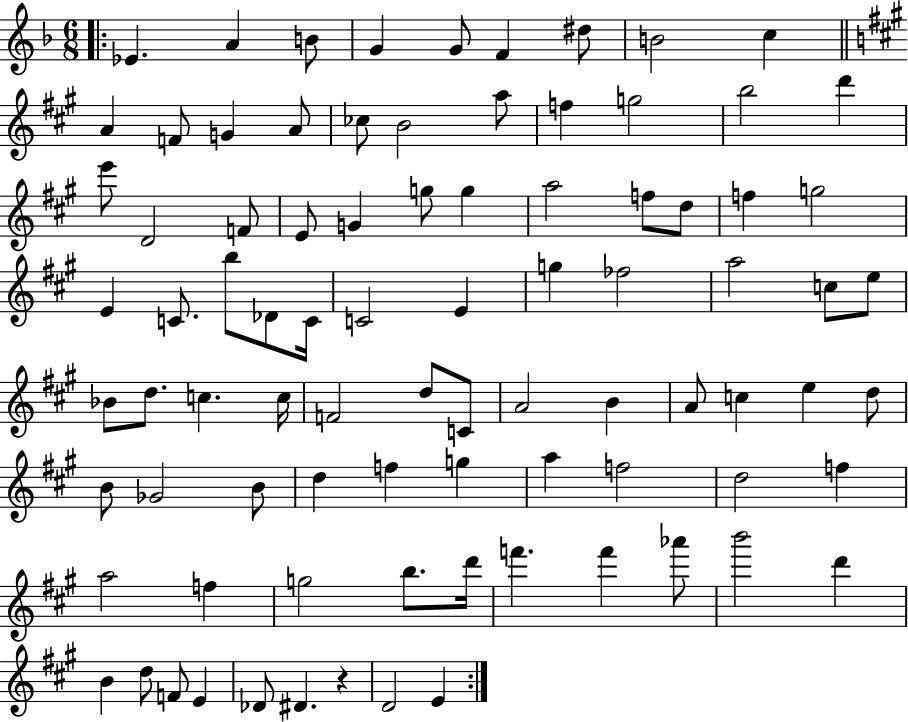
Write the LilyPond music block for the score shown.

{
  \clef treble
  \numericTimeSignature
  \time 6/8
  \key f \major
  \repeat volta 2 { \bar ".|:" ees'4. a'4 b'8 | g'4 g'8 f'4 dis''8 | b'2 c''4 | \bar "||" \break \key a \major a'4 f'8 g'4 a'8 | ces''8 b'2 a''8 | f''4 g''2 | b''2 d'''4 | \break e'''8 d'2 f'8 | e'8 g'4 g''8 g''4 | a''2 f''8 d''8 | f''4 g''2 | \break e'4 c'8. b''8 des'8 c'16 | c'2 e'4 | g''4 fes''2 | a''2 c''8 e''8 | \break bes'8 d''8. c''4. c''16 | f'2 d''8 c'8 | a'2 b'4 | a'8 c''4 e''4 d''8 | \break b'8 ges'2 b'8 | d''4 f''4 g''4 | a''4 f''2 | d''2 f''4 | \break a''2 f''4 | g''2 b''8. d'''16 | f'''4. f'''4 aes'''8 | b'''2 d'''4 | \break b'4 d''8 f'8 e'4 | des'8 dis'4. r4 | d'2 e'4 | }
}